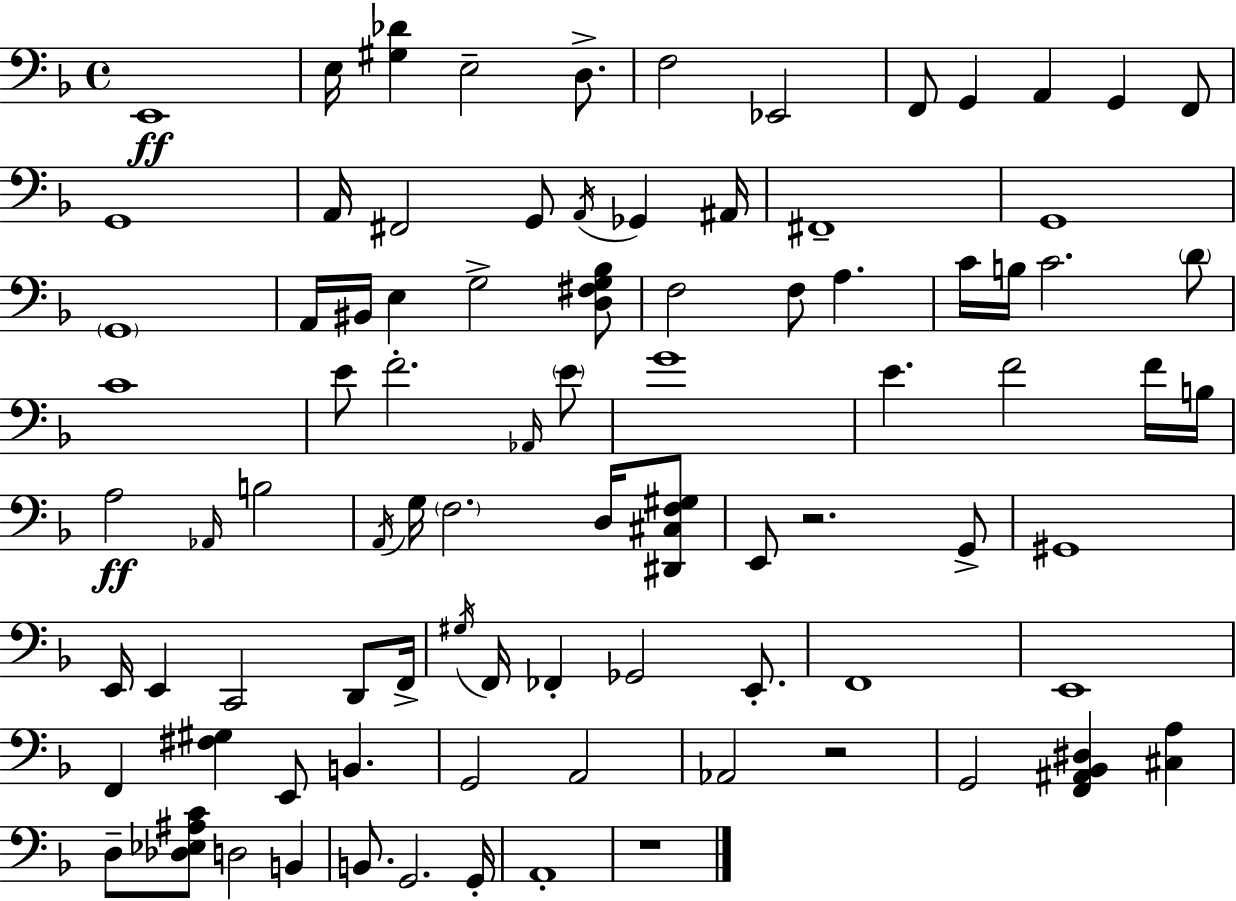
X:1
T:
M:C
L:1/8
K:Dm clef=bass
!ff!E,,8 | E,/2 [^G,_D]2 !tenuto!E,4 !accent!=D,3/2 | F,4 _E,,4 | F,, G,,2 A,,2 G,,2 F,, |
G,,8 | A,,/2 ^F,,4 G,, {/A,,/2} _G,,2 ^A,,/2 | !tenuto!^F,,8 | G,,8 |
G,,8 | A,,/2 ^B,,/2 E,2 !accent!G,4 [D,^F,G,_B,] | F,4 F, A,3 | C/2 =B,/2 C6 D |
C8 | E .F6 {_A,,/2} E | G8 | E3 F4 F/2 =B,/2 |
!ff!A,4 {_A,,/2} =B,4 | {/A,,/2} G,/2 F,6 D,/2 [^D,,^C,F,^G,] | E,, z6 !accent!G,, | ^G,,8 |
E,,/2 E,,2 C,,4 D,, !accent!F,,/2 | {/^G,/2} F,,/2 ._F,,2 _G,,4 .E,,3/2 | F,,8 | E,,8 |
F,,2 [^F,^G,]2 E,, =B,,3 | G,,4 A,,4 | _A,,4 z4 | G,,4 [F,,^A,,B,,^D,]2 [^C,=A,]2 |
!tenuto!D, [_D,_E,^A,C] =D,4 =B,,2 | =B,,3/2 G,,6 .G,,/2 | .A,,8 | z8 |]